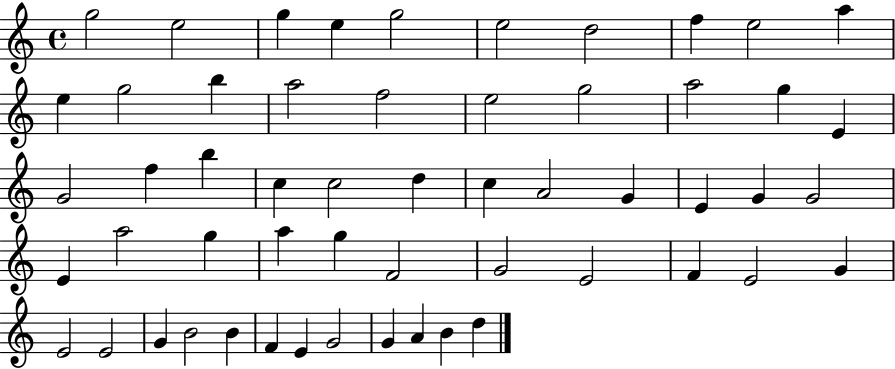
G5/h E5/h G5/q E5/q G5/h E5/h D5/h F5/q E5/h A5/q E5/q G5/h B5/q A5/h F5/h E5/h G5/h A5/h G5/q E4/q G4/h F5/q B5/q C5/q C5/h D5/q C5/q A4/h G4/q E4/q G4/q G4/h E4/q A5/h G5/q A5/q G5/q F4/h G4/h E4/h F4/q E4/h G4/q E4/h E4/h G4/q B4/h B4/q F4/q E4/q G4/h G4/q A4/q B4/q D5/q